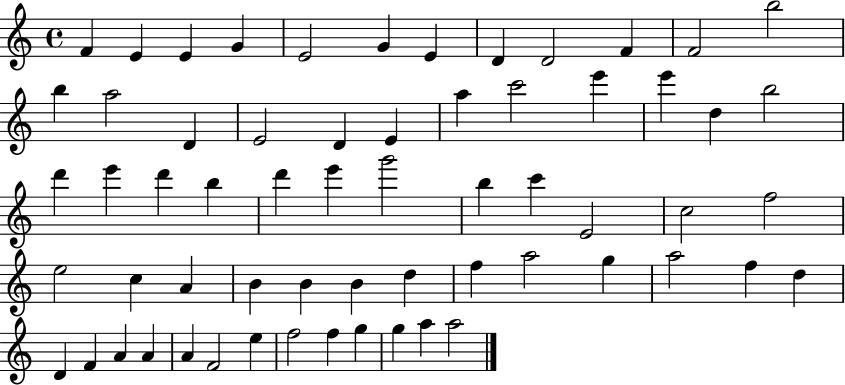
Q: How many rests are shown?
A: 0